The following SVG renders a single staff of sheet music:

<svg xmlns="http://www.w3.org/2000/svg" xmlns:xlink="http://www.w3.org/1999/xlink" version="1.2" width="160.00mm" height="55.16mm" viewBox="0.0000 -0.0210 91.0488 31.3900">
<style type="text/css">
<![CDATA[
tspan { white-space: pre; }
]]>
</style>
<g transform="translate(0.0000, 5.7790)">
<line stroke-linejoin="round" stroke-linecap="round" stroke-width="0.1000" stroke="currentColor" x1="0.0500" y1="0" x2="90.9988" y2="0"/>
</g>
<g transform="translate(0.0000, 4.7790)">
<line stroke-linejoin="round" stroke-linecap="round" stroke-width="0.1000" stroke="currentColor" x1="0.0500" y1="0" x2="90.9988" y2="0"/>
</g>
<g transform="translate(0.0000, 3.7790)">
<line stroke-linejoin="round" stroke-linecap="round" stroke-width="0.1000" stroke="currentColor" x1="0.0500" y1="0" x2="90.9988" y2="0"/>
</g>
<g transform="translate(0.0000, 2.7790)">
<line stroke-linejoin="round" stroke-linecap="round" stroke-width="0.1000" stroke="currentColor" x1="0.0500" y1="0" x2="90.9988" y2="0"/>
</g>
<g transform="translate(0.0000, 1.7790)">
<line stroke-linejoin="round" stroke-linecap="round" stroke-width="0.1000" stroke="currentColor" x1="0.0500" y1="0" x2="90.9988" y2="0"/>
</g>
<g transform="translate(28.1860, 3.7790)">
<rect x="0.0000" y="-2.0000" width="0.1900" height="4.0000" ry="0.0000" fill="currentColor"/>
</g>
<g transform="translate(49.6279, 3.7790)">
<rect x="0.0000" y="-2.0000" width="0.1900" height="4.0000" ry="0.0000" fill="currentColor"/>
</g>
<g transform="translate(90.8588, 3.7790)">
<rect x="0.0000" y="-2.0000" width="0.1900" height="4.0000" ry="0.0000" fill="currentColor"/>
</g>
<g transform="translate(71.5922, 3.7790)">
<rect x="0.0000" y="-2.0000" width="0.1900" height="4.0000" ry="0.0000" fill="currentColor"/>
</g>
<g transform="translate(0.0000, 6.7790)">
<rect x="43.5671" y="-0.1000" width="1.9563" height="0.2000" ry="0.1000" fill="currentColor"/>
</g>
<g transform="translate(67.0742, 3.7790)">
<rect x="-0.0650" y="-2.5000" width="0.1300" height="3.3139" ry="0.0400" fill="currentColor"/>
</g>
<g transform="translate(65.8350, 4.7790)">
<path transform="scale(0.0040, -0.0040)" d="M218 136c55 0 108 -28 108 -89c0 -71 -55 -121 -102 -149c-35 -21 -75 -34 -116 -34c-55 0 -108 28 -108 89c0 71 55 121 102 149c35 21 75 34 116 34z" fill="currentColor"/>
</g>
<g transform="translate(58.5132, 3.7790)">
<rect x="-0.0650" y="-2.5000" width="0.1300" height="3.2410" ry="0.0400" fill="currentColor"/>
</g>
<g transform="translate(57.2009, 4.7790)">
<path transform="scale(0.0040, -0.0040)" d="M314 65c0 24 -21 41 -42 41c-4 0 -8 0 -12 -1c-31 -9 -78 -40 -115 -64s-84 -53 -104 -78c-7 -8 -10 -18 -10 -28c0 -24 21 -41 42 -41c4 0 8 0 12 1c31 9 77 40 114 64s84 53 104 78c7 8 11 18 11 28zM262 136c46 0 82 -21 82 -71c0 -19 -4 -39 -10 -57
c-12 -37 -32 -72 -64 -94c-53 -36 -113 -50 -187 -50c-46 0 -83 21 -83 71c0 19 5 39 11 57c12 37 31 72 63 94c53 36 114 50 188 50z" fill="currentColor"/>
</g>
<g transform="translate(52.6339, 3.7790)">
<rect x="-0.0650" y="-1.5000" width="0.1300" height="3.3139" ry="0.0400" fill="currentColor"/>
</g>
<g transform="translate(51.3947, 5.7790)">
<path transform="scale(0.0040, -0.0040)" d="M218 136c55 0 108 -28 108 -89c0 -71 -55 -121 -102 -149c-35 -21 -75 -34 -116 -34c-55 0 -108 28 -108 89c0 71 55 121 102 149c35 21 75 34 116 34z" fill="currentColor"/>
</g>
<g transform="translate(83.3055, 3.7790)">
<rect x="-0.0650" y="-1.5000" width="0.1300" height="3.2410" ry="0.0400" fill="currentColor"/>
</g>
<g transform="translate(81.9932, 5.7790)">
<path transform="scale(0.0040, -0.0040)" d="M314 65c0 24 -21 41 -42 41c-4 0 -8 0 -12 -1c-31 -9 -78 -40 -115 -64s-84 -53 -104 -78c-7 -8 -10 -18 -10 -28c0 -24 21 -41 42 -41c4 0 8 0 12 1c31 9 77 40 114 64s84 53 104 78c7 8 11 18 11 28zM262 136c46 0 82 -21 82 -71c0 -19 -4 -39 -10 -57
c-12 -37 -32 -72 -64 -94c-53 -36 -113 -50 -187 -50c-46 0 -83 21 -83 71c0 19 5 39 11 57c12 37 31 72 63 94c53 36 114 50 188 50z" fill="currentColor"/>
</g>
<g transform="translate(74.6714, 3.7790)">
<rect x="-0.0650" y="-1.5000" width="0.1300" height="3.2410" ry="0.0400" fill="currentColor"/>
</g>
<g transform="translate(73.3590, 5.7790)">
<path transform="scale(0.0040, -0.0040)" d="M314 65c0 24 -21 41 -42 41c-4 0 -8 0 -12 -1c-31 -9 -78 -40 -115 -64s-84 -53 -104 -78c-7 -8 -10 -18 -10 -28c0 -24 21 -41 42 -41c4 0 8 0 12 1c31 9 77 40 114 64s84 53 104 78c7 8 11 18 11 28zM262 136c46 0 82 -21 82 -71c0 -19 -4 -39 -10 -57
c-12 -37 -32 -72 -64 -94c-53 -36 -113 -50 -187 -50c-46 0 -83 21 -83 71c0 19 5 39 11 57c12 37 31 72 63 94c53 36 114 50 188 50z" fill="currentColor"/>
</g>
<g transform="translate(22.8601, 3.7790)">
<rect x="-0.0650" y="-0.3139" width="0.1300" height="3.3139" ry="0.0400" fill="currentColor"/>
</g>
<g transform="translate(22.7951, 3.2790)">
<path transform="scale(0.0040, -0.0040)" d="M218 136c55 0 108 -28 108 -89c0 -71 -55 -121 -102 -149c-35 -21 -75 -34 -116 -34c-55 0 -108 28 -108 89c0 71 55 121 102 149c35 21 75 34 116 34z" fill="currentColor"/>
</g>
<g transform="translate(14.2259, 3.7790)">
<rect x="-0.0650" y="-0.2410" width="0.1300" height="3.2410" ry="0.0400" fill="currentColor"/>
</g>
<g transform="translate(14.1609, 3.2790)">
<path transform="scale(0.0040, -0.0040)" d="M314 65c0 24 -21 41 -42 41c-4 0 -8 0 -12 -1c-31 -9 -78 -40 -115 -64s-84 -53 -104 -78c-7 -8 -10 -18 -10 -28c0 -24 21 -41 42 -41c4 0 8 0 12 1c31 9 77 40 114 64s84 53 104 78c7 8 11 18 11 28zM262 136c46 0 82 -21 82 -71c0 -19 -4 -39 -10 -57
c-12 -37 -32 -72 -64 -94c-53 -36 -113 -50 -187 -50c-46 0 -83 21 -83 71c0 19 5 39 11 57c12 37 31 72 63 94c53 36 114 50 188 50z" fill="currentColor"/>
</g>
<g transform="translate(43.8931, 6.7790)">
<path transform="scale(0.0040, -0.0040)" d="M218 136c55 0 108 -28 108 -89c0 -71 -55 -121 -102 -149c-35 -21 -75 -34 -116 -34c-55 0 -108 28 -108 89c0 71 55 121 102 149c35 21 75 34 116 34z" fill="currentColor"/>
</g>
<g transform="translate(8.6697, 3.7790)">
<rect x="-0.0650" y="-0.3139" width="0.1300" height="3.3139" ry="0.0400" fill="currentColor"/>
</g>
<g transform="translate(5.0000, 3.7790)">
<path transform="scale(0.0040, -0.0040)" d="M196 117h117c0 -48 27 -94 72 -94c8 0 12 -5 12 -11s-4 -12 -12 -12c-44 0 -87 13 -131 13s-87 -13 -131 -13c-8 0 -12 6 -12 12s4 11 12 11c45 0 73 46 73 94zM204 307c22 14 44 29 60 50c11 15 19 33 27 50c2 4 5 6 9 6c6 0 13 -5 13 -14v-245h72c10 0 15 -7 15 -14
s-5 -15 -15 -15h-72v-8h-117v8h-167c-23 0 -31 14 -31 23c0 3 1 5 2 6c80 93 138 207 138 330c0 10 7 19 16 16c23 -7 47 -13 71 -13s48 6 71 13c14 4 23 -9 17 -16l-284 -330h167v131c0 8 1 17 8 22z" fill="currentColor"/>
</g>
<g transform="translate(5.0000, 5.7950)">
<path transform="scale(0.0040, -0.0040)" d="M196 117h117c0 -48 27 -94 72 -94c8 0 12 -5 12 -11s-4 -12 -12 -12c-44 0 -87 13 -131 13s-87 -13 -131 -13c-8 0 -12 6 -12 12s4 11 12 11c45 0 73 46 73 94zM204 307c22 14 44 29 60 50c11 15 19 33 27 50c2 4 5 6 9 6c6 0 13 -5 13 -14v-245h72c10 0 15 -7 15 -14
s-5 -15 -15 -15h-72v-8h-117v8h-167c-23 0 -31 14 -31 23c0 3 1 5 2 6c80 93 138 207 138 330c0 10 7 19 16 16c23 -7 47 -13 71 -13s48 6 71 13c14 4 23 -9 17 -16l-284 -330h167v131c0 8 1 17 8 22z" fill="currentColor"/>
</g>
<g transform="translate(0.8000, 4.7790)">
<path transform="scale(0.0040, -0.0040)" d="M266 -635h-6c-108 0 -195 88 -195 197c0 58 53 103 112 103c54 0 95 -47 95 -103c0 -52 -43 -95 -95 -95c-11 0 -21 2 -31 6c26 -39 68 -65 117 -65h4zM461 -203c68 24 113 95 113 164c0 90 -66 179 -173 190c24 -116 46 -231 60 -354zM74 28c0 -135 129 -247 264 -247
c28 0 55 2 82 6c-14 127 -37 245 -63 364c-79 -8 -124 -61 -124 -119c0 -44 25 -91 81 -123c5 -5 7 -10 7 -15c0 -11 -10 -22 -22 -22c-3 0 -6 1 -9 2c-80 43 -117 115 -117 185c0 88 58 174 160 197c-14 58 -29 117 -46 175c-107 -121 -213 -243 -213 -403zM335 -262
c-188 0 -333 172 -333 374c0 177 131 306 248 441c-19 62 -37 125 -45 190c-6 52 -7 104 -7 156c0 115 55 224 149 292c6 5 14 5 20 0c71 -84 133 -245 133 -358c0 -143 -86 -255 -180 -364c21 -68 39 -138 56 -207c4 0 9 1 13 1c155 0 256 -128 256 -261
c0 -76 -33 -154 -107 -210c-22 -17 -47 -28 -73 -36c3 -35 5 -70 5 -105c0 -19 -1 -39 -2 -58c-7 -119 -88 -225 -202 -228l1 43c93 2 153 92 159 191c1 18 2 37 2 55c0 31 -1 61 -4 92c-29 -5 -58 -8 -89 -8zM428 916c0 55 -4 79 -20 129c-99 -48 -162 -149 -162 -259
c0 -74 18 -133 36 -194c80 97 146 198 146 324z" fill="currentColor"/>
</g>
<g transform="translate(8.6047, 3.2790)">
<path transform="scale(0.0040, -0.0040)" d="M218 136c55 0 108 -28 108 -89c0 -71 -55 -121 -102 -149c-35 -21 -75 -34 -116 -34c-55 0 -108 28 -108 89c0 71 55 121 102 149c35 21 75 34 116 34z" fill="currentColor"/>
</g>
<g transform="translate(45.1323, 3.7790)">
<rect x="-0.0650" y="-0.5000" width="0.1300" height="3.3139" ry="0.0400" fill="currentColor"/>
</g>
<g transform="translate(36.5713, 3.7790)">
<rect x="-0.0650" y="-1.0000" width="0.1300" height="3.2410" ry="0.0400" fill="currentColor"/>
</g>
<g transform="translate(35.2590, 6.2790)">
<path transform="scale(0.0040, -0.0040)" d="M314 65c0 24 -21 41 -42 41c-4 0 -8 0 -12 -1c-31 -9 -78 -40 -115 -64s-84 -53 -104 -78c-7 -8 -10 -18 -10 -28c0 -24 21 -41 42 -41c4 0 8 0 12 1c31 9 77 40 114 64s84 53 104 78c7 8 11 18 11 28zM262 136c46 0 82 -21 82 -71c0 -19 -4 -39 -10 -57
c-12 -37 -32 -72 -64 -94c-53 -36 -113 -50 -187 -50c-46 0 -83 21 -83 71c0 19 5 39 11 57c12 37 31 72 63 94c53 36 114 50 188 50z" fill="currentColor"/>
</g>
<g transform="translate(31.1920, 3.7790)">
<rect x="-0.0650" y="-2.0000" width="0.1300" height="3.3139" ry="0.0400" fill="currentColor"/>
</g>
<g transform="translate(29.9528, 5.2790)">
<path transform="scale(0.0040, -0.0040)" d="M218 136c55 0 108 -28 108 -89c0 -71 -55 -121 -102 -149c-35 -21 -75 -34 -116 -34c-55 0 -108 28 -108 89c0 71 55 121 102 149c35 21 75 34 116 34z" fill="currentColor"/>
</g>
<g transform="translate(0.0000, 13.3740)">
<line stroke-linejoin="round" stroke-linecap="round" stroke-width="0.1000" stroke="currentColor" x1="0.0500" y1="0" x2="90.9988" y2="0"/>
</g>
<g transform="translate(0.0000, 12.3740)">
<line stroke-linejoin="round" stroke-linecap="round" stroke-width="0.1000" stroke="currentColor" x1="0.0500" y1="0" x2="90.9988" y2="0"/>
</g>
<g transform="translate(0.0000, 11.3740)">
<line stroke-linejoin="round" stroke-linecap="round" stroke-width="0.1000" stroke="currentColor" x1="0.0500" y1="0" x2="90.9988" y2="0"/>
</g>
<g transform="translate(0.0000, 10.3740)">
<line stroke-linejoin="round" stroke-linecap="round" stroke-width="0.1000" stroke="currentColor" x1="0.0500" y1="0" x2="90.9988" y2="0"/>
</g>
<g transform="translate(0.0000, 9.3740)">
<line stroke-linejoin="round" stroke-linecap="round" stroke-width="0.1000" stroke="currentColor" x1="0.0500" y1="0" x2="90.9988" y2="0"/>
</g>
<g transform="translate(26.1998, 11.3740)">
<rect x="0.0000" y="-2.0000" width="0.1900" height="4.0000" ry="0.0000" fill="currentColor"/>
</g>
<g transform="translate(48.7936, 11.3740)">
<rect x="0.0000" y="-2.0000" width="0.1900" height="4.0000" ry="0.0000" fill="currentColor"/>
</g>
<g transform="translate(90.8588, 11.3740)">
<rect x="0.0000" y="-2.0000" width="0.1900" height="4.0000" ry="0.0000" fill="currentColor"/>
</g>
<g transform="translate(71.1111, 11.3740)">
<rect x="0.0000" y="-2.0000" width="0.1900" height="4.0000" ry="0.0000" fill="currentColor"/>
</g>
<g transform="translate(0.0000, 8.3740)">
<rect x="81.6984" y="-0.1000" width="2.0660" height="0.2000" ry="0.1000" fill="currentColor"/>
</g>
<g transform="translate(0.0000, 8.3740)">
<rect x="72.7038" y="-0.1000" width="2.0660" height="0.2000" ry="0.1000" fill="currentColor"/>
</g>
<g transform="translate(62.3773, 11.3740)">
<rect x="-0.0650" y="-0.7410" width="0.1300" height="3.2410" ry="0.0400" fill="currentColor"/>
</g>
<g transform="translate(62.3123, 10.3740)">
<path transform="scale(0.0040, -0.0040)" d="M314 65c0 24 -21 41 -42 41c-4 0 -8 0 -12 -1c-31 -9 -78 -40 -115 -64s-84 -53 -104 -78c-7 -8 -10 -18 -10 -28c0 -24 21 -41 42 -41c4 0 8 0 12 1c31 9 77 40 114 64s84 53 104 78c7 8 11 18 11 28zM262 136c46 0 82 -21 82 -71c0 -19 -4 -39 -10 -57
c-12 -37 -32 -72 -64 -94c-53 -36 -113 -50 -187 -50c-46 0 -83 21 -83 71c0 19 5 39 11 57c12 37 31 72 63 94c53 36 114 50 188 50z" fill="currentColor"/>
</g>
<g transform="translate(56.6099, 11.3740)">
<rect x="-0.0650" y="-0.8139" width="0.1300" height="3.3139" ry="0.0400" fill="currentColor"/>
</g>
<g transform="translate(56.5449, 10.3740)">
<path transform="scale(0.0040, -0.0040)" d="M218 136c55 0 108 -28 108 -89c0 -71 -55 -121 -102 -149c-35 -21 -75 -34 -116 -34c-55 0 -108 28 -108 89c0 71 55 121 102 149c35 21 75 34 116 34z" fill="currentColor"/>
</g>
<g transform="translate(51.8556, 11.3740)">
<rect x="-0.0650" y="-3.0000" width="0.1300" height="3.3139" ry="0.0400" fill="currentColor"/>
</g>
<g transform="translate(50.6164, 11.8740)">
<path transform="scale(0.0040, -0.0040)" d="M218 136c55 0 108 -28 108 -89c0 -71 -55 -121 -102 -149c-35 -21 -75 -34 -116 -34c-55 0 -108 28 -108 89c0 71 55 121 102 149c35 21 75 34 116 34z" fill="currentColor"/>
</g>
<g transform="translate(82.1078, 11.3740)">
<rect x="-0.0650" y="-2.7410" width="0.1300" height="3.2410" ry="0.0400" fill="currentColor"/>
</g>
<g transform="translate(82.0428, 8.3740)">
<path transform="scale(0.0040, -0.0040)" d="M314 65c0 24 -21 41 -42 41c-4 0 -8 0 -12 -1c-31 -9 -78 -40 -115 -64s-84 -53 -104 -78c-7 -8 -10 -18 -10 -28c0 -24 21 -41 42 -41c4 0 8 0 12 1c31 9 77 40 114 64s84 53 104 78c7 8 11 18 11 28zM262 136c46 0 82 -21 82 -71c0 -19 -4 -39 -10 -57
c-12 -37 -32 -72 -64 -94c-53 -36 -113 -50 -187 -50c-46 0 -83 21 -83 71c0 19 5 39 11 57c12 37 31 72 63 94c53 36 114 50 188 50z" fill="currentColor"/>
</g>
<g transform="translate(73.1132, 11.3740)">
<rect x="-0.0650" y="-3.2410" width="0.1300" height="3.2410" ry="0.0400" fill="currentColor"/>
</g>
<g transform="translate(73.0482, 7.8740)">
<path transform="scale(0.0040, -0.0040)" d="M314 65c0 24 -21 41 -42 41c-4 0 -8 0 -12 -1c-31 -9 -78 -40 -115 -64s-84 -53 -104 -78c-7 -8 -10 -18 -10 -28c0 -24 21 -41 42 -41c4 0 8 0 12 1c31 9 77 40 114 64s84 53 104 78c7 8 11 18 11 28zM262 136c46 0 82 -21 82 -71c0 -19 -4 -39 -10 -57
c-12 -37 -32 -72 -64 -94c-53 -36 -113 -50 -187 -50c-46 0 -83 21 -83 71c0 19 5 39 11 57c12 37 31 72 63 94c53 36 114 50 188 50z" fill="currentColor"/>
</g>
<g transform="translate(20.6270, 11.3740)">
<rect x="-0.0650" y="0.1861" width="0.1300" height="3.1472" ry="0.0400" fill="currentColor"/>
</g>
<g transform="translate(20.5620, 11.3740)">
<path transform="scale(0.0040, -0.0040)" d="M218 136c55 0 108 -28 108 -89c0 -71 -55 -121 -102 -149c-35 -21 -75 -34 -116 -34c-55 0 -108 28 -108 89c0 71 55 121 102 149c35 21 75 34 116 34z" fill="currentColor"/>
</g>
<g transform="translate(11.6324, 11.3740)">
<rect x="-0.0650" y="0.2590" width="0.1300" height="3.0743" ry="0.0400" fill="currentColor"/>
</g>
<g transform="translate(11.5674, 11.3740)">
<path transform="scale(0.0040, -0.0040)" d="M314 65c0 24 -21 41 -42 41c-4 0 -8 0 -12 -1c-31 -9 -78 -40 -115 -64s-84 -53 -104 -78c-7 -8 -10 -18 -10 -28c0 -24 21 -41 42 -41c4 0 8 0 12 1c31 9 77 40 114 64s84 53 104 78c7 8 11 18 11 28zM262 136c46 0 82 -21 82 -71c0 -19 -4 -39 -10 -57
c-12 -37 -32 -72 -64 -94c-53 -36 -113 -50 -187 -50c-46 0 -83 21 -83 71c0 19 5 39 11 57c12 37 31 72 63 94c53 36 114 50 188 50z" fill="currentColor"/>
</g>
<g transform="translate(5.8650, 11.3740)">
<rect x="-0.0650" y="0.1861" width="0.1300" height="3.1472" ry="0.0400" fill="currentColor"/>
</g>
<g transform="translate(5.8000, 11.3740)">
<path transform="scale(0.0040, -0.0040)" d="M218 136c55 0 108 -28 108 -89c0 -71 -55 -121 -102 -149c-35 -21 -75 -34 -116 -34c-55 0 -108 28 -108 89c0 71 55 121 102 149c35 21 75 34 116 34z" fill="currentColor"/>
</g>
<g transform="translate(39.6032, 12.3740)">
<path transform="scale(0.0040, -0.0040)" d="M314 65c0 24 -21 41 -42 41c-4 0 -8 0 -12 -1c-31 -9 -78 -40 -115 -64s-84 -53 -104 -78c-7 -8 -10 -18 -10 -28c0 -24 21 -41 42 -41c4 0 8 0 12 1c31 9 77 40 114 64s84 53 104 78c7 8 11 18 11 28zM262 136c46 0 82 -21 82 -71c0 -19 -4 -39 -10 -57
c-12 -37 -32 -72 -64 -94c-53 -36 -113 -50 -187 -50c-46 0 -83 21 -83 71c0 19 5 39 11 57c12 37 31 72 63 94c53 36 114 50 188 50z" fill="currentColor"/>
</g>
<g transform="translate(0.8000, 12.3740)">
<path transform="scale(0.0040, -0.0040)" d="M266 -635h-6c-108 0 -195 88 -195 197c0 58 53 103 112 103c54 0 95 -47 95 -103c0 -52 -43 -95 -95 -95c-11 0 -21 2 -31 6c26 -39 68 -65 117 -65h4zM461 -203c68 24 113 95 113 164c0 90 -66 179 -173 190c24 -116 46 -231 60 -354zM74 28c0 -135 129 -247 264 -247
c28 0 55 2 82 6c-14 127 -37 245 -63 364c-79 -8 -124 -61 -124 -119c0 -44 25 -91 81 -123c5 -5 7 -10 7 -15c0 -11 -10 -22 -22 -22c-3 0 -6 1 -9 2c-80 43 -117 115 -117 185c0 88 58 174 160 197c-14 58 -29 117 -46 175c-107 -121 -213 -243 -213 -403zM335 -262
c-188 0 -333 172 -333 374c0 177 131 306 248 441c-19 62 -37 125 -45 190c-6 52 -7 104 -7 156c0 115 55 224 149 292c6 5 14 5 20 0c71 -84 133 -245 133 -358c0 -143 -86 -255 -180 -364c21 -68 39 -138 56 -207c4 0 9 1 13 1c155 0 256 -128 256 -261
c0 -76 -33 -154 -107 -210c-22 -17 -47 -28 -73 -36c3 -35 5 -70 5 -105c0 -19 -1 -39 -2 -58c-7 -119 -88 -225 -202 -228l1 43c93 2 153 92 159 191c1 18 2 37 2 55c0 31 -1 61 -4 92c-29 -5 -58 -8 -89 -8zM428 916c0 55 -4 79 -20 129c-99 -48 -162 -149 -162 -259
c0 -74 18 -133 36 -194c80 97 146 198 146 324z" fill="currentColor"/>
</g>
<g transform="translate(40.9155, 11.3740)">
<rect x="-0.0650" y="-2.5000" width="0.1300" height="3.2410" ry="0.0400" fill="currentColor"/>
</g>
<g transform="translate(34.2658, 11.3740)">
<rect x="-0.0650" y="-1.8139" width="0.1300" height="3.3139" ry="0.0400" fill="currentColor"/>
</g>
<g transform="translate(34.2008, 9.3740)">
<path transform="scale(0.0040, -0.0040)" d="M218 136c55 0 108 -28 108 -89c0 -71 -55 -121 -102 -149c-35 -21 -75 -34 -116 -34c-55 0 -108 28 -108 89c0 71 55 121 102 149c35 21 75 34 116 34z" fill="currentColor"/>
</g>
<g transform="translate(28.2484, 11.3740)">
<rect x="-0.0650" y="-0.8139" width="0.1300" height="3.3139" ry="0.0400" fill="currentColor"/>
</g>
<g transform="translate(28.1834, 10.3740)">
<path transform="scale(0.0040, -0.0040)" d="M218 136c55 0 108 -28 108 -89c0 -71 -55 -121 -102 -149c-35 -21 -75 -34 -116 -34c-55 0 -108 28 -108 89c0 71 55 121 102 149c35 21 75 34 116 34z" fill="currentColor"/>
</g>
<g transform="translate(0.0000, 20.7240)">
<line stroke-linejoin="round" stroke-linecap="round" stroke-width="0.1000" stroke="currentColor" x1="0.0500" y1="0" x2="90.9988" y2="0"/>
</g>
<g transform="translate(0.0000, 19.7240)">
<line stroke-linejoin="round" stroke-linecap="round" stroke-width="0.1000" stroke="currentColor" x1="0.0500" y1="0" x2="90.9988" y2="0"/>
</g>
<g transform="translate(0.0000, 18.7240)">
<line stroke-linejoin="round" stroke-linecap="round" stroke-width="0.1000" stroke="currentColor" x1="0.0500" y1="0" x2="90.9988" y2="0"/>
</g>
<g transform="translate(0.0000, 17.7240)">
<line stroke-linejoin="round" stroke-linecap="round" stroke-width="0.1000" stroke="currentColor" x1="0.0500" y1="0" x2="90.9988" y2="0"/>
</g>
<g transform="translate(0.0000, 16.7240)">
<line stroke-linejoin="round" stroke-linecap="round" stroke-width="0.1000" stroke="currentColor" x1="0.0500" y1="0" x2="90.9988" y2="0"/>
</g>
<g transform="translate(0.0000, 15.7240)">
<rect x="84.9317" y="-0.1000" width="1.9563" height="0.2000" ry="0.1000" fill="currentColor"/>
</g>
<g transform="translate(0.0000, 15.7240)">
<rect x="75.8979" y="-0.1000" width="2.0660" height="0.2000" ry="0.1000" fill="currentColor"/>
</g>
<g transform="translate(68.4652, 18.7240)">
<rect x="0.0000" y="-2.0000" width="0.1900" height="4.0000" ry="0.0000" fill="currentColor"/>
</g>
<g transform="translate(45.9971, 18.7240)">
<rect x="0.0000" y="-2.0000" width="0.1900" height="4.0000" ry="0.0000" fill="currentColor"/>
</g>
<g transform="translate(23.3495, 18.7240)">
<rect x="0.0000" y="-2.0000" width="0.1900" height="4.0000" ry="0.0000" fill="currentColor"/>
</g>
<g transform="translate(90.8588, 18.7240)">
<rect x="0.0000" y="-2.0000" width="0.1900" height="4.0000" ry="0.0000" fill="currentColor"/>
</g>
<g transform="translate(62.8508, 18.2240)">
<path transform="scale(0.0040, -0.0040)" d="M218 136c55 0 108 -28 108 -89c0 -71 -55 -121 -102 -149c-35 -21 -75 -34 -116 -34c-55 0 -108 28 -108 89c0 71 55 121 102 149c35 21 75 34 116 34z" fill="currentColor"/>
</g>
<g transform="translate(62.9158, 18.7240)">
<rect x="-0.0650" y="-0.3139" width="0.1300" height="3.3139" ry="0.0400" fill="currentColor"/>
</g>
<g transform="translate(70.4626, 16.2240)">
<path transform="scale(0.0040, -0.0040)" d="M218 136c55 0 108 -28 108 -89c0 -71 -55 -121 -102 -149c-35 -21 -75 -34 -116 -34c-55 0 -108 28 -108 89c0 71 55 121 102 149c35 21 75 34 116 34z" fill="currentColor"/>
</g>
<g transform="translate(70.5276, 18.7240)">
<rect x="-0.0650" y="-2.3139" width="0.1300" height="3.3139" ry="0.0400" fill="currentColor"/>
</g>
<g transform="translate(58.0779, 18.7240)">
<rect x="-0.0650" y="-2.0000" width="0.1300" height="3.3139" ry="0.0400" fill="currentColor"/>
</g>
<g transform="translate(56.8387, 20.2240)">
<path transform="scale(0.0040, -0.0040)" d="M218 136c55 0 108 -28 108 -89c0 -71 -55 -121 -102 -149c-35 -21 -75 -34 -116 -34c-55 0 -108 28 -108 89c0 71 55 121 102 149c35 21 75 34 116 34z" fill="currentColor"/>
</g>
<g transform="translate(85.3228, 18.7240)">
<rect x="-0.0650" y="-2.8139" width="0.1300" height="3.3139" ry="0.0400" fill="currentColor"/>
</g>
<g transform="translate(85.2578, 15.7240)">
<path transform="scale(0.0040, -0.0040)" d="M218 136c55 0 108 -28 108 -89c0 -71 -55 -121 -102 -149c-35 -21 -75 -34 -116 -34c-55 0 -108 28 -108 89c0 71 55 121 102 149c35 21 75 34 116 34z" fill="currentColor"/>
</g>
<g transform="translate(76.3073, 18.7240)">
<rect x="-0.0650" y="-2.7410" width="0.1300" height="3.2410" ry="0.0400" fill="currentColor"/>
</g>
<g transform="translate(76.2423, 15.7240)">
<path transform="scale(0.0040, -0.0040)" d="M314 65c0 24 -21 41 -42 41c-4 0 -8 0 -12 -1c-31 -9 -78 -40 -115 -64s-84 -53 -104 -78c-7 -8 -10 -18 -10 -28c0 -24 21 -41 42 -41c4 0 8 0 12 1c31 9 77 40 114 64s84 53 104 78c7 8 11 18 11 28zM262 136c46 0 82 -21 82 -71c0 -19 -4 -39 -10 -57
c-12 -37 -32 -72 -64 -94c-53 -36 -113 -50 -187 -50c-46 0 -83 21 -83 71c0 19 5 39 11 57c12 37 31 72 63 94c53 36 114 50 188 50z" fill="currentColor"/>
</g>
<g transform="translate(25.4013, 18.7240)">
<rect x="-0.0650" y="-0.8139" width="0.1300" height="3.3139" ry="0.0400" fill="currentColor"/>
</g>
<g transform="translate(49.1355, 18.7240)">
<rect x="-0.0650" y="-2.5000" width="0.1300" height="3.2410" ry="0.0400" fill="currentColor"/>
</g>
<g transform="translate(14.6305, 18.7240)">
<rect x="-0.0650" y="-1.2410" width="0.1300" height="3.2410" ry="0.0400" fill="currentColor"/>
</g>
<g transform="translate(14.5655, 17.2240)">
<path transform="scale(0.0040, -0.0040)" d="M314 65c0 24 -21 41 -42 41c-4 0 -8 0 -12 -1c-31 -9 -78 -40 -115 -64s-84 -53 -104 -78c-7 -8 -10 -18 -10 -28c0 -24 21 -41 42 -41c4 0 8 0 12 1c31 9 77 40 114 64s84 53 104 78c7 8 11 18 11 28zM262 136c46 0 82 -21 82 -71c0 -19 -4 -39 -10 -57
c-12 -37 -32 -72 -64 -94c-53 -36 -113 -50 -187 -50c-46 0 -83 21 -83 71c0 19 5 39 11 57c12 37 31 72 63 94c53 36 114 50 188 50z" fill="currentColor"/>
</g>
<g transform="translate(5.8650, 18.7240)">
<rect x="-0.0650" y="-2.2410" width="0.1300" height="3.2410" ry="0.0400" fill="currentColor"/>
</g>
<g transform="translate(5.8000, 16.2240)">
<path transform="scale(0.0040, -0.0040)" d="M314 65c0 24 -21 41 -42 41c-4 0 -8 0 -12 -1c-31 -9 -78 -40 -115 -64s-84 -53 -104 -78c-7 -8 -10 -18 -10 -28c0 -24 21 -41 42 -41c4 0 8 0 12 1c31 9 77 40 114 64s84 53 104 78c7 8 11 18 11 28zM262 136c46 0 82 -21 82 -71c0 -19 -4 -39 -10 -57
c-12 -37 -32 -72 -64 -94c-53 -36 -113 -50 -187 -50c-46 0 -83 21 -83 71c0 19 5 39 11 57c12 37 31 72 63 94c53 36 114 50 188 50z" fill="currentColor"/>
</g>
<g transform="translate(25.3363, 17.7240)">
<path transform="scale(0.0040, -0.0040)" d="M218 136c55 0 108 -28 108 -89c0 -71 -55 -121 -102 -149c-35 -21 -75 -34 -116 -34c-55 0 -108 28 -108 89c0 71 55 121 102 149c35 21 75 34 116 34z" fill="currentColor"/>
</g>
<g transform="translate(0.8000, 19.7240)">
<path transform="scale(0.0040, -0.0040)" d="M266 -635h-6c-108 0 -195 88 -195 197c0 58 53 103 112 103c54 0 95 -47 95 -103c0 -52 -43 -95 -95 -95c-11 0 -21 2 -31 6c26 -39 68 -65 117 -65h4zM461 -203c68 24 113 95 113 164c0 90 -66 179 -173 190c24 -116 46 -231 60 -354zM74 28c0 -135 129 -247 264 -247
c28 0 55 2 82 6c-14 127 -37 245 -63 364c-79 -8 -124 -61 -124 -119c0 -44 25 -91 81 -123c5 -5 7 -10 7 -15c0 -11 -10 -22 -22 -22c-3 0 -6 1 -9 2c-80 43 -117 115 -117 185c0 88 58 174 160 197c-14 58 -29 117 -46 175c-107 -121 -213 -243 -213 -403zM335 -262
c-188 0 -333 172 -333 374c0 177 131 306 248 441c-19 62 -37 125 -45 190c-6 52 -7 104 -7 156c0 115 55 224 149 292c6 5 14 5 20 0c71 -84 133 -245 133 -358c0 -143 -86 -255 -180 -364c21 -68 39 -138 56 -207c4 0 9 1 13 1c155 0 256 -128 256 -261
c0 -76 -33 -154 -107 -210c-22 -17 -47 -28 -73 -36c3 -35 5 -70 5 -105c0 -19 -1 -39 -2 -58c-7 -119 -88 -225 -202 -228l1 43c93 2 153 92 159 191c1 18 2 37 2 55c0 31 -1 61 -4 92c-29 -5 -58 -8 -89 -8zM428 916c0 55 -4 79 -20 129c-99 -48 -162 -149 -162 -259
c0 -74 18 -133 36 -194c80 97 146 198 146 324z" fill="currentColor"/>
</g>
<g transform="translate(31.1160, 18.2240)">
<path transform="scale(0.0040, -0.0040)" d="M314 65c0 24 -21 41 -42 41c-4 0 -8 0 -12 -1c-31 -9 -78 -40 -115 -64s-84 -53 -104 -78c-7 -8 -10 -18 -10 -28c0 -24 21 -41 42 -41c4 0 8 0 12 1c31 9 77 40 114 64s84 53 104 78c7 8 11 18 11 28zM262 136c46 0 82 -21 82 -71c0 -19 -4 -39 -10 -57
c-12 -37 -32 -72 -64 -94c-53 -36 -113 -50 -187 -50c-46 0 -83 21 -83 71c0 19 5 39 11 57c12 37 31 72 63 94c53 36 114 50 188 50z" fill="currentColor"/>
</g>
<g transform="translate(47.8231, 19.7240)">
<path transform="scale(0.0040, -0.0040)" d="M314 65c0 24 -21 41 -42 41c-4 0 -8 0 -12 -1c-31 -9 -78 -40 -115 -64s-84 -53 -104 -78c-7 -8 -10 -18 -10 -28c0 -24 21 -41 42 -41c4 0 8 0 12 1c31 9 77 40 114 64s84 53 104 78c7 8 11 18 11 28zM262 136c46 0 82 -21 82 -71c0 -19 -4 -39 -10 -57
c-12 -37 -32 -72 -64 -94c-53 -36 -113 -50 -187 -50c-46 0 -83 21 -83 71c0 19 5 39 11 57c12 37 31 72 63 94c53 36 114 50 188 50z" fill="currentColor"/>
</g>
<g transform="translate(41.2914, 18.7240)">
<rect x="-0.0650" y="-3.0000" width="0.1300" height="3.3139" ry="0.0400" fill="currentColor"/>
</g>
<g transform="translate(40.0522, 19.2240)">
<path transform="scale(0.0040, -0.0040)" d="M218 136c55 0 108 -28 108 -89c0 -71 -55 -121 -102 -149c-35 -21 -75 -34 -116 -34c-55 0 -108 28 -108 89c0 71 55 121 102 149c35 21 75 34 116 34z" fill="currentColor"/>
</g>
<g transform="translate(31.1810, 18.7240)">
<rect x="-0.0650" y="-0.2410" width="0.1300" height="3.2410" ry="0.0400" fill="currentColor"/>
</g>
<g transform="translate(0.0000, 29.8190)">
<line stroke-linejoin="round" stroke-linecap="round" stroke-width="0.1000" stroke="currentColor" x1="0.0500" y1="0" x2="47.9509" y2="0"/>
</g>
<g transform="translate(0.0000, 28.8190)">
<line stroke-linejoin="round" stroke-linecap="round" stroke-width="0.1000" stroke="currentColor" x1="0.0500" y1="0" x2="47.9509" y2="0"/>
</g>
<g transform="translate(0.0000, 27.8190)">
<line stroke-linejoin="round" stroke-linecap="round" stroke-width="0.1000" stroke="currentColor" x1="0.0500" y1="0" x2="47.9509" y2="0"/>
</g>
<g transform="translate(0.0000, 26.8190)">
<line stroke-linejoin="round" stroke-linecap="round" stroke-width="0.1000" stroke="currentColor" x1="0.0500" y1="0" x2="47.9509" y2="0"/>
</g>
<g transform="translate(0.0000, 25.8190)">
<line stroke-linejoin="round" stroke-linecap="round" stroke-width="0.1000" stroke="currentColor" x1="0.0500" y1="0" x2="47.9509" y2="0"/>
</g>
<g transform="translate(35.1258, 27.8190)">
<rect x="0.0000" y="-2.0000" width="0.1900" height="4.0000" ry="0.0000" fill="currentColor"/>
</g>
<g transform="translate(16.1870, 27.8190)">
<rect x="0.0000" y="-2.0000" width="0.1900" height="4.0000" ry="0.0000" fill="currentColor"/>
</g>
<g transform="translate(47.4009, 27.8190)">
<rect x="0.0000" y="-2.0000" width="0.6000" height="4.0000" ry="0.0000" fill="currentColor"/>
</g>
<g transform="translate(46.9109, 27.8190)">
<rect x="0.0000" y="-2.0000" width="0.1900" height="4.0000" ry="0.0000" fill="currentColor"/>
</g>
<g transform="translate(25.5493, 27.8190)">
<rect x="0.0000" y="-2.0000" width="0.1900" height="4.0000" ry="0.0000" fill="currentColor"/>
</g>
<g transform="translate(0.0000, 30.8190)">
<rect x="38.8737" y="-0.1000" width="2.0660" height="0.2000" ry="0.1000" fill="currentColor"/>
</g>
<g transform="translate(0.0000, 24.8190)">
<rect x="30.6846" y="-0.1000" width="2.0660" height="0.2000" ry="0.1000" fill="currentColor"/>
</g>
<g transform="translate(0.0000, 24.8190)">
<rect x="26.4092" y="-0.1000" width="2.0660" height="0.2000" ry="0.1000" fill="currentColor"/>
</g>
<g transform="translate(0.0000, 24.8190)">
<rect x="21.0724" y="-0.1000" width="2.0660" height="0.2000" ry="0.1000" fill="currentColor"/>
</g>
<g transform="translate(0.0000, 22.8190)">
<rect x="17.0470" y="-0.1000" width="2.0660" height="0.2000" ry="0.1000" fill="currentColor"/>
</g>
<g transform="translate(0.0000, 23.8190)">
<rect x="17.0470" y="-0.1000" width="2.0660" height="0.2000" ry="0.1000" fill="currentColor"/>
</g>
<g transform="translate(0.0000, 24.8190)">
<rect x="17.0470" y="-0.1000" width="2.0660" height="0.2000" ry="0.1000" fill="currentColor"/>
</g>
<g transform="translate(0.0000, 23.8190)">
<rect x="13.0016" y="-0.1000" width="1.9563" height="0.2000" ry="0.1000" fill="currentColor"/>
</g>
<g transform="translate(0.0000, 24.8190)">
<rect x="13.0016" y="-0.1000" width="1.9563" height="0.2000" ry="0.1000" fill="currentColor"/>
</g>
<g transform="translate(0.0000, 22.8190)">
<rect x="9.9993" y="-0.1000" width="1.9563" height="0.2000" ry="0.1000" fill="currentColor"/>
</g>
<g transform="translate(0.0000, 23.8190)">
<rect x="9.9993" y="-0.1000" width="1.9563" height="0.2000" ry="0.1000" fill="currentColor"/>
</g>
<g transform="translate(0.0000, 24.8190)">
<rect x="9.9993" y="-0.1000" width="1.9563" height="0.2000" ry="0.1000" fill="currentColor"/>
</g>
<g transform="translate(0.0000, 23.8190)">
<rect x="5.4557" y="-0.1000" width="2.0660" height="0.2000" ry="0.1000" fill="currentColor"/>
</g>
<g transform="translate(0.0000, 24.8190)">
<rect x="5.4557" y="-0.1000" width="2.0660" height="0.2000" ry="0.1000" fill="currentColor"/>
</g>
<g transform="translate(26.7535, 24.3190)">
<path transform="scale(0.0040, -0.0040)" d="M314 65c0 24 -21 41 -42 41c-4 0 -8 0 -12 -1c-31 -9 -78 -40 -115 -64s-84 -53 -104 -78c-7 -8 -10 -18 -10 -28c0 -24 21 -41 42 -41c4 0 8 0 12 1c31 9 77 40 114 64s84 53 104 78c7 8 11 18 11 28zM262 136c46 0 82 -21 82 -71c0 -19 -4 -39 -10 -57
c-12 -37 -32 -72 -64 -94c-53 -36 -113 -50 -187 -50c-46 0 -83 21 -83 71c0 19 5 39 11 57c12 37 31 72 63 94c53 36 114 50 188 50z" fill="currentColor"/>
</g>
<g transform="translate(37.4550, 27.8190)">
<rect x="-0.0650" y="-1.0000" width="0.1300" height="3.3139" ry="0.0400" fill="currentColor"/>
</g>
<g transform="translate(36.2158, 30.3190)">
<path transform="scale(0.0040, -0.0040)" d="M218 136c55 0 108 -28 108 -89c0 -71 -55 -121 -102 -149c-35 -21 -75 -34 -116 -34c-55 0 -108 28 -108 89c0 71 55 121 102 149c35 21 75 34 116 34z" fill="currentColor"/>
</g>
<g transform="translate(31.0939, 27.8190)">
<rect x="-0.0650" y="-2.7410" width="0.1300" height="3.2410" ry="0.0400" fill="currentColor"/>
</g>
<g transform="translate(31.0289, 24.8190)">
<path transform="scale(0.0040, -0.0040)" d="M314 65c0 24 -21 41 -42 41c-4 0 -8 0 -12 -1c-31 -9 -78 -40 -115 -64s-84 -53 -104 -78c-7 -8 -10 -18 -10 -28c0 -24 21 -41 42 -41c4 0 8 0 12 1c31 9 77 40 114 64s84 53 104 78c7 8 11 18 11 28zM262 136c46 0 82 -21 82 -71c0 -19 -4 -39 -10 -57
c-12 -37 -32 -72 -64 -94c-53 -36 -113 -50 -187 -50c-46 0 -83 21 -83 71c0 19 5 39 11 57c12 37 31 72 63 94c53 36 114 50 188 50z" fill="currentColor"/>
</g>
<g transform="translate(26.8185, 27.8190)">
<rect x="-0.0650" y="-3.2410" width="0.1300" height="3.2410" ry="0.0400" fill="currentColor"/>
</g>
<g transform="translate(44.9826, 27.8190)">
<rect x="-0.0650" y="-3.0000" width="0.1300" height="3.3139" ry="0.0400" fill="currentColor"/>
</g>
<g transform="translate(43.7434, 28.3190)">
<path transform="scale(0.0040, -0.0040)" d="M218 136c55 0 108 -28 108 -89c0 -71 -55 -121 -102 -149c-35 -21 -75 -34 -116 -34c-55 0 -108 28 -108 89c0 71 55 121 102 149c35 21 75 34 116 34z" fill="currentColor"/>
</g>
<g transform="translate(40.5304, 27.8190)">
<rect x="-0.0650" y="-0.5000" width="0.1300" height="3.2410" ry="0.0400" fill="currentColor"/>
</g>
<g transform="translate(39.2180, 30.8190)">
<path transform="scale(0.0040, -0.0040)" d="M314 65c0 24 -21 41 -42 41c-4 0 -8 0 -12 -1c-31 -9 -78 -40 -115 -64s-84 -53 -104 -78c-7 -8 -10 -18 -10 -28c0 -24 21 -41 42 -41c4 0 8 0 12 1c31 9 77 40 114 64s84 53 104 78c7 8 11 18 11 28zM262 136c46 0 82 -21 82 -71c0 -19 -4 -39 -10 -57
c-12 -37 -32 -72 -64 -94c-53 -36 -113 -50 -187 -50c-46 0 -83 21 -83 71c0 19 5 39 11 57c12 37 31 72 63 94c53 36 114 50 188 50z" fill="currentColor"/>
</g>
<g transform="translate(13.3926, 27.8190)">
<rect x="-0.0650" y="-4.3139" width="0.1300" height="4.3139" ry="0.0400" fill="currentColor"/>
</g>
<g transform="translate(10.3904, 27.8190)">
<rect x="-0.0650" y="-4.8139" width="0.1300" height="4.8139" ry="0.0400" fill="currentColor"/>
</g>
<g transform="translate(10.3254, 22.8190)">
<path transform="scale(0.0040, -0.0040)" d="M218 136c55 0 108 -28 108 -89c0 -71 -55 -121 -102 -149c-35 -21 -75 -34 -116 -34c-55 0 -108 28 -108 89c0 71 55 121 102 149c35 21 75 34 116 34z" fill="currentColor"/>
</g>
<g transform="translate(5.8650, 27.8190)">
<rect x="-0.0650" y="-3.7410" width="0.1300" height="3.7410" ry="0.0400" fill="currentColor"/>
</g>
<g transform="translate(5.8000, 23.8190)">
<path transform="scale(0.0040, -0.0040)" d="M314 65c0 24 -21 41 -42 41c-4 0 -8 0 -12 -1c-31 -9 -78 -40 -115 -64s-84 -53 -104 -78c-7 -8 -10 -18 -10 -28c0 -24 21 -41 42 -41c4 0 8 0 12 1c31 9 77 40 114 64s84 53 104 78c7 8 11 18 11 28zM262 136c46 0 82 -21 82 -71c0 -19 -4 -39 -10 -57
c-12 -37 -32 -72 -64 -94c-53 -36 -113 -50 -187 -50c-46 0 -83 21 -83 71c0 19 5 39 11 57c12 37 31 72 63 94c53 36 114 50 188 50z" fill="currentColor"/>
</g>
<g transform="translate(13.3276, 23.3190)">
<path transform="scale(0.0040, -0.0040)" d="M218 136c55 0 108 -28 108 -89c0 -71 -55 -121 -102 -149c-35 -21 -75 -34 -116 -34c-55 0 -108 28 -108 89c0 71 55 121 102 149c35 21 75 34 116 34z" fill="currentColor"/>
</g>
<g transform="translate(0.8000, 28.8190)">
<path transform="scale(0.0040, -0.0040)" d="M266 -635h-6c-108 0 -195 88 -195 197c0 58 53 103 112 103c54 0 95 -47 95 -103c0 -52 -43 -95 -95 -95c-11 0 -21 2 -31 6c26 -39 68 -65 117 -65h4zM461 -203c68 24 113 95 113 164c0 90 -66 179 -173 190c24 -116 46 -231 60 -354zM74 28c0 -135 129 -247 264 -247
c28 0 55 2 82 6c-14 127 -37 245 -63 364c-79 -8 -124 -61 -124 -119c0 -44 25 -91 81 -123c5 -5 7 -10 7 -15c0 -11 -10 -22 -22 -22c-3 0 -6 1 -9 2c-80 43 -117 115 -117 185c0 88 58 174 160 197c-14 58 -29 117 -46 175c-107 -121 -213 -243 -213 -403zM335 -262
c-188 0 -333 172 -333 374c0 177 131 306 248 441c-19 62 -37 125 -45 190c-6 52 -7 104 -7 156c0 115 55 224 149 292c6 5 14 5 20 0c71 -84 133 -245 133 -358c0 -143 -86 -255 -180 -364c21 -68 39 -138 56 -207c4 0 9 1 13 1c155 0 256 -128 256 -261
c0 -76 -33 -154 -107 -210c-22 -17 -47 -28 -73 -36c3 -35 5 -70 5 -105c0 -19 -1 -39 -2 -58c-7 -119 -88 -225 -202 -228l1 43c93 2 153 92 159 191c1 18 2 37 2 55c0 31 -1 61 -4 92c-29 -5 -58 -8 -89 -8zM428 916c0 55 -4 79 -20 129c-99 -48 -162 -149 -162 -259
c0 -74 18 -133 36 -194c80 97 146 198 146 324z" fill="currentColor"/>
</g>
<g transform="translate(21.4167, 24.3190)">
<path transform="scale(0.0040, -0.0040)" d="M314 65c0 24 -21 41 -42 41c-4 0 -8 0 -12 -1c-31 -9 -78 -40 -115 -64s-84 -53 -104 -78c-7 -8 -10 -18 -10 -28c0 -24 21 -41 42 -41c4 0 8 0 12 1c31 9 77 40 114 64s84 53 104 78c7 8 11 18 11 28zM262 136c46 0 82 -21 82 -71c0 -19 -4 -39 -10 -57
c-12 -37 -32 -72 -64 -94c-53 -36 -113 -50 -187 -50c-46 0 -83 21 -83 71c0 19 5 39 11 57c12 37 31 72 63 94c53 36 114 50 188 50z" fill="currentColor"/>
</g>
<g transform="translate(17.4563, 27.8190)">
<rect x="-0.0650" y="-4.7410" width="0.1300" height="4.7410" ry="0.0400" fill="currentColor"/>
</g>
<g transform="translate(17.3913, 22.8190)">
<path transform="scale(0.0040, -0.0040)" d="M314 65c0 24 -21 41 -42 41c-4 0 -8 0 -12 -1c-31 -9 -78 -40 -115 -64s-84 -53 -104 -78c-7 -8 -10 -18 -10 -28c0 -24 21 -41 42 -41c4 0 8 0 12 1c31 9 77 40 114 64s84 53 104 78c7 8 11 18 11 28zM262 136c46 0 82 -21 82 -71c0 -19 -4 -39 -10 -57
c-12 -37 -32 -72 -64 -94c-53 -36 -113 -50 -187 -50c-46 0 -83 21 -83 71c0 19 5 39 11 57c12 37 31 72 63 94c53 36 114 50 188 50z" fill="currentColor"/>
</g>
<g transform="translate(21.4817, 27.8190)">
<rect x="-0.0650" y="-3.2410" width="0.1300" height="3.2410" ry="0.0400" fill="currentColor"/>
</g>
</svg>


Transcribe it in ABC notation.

X:1
T:
M:4/4
L:1/8
K:C
c2 c4 c2 | F2 D4 C2 | E2 G4 G2 | E4 E4 |
B2 B4 B2 | d2 f2 G4 | A2 d2 d4 | b4 a4 |
g4 e4 | d2 c4 A2 | G4 F2 c2 | g2 a4 a2 |
c'4 e'2 d'2 | e'4 b4 | b4 a4 | D2 C4 A2 |]